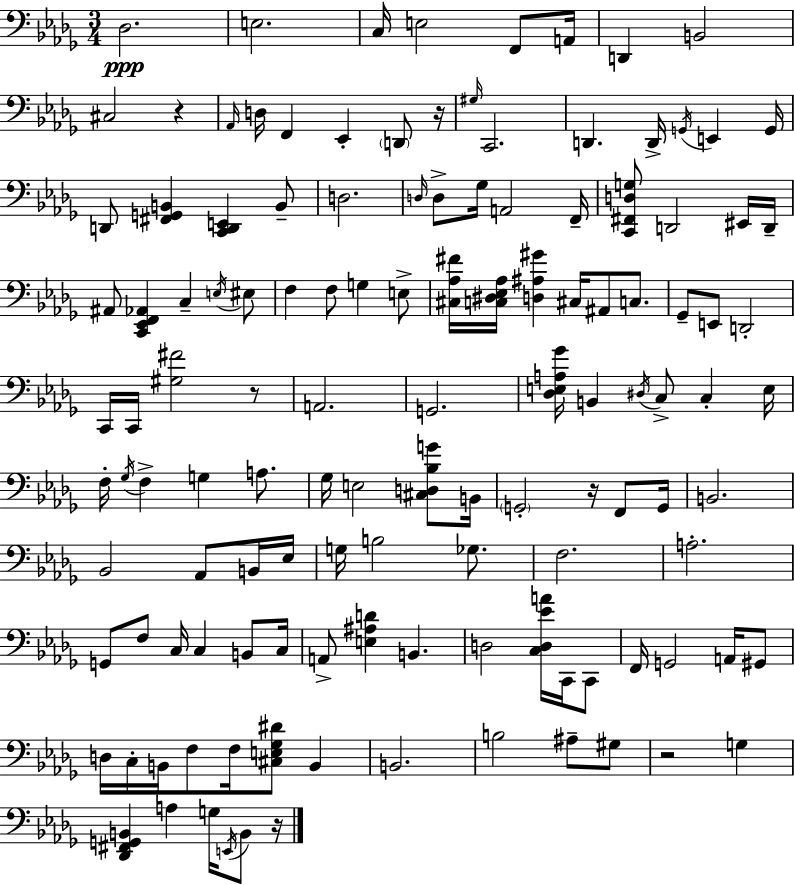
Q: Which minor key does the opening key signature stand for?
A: Bb minor